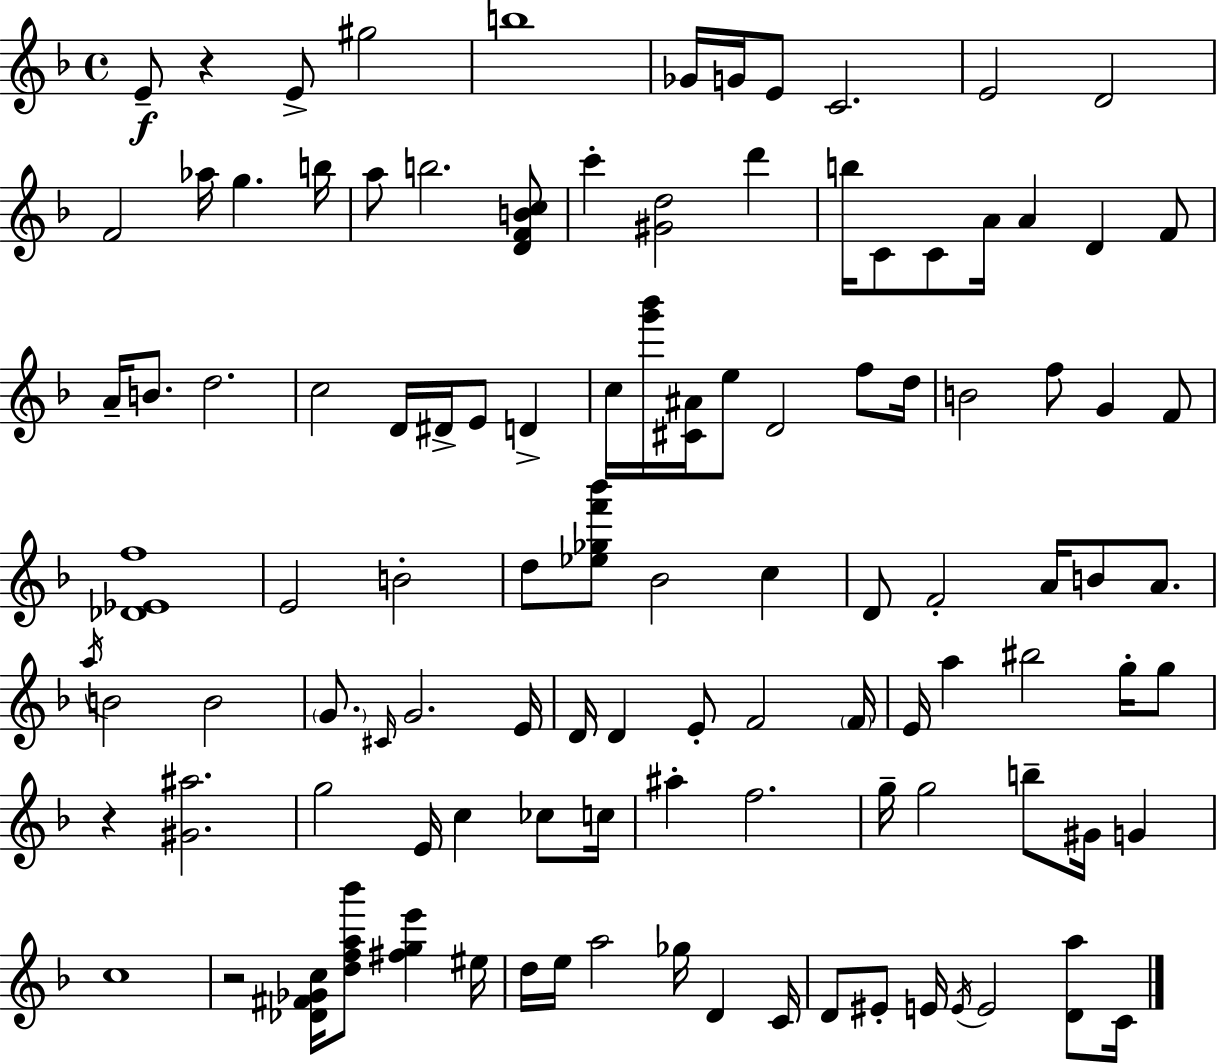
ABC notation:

X:1
T:
M:C
L:1/8
K:Dm
!f!!tenuto!E z2 !accent!E ^g4 | =b8 | _G/2 =G/2 E C6 | E4 D4 |
F4 _a/2 g3 =b/2 | a =b6 [DF=Bc] | .c'2 [^Gd]4 d'2 | =b/2 C C A/2 A2 D2 F |
!tenuto!A/2 =B3/2 d6 | c4 D/2 !accent!^D/2 E !accent!=D2 | c/2 [g'b']/2 [^C^A]/2 e D4 f d/2 | =B4 f G2 F |
[_D_Ef]8 | E4 .=B4 | d [_e_gf'b'] B4 c2 | D .F4 A/2 =B A3/2 |
{/a/2} =B4 =B4 | G3/2 {^C/2} G6 E/2 | D/2 D2 .E F4 F/2 | E/2 a2 ^b4 .g/2 g |
z2 [^G^a]6 | g4 E/2 c2 _c =c/2 | .^a2 f6 | !tenuto!g/2 g4 !tenuto!=b ^G/2 =G2 |
c8 | z4 [_D^F_Gc]/2 [=d=fab'] [^f=ge']2 ^e/2 | d/2 e/2 a4 _g/2 D2 C/2 | D .^E =E/2 {/=E/2} =E4 [Da] C/2 |]